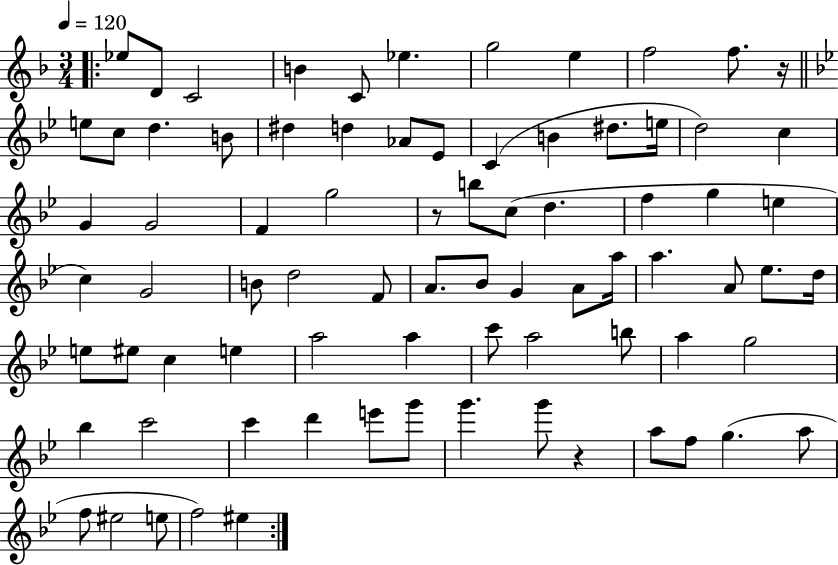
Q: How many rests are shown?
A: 3